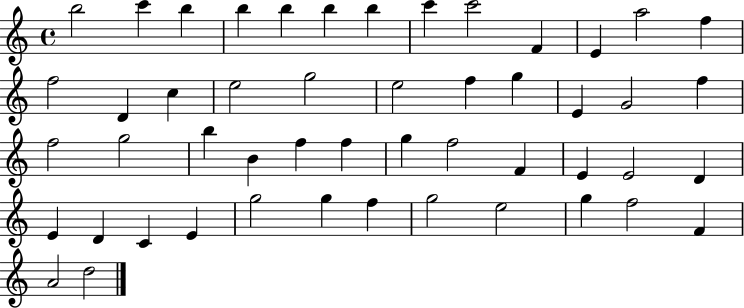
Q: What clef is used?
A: treble